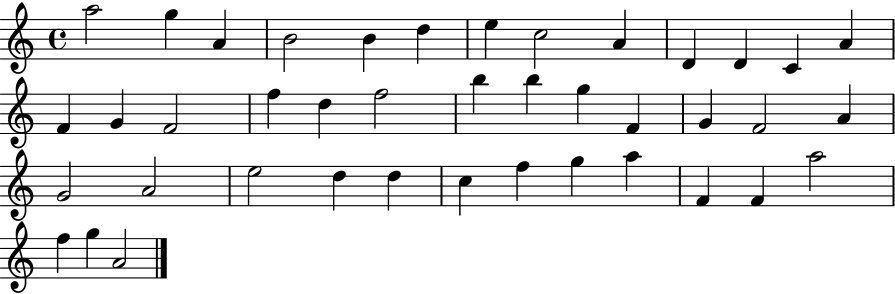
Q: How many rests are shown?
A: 0